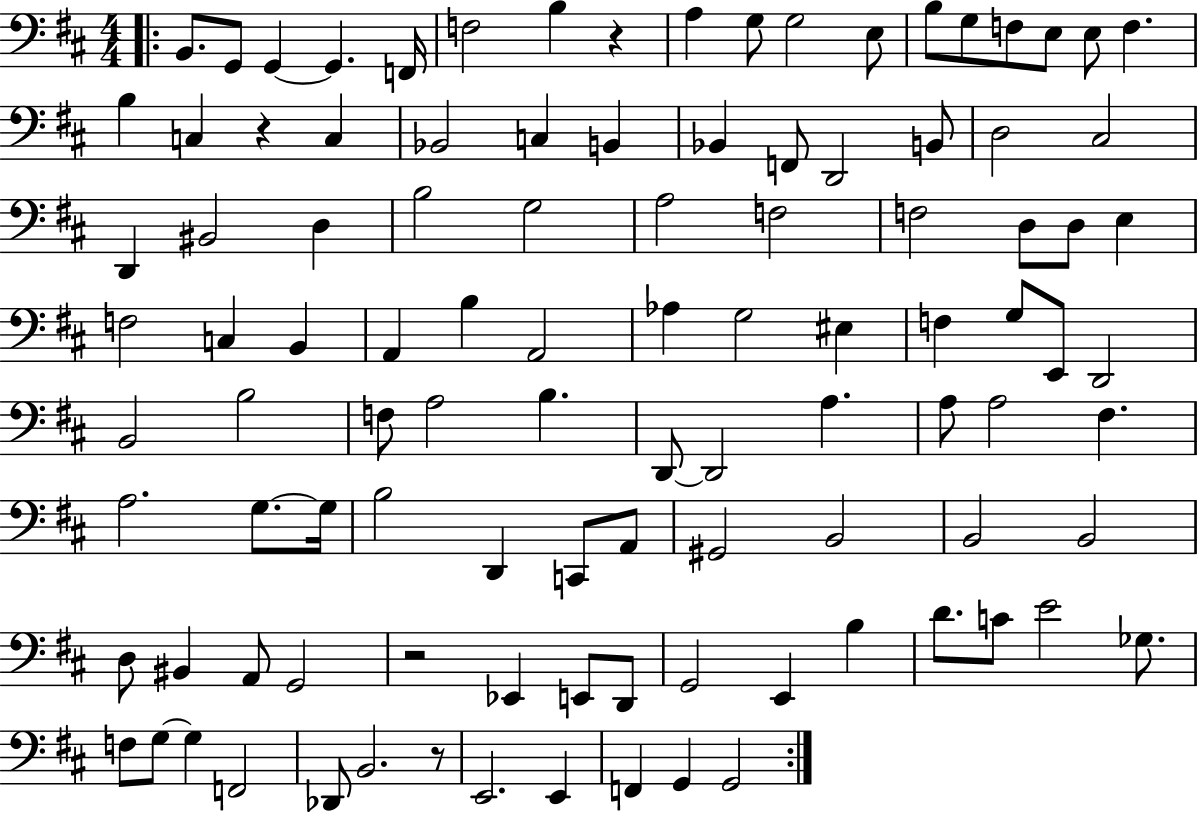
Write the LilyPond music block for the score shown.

{
  \clef bass
  \numericTimeSignature
  \time 4/4
  \key d \major
  \repeat volta 2 { \bar ".|:" b,8. g,8 g,4~ g,4. f,16 | f2 b4 r4 | a4 g8 g2 e8 | b8 g8 f8 e8 e8 f4. | \break b4 c4 r4 c4 | bes,2 c4 b,4 | bes,4 f,8 d,2 b,8 | d2 cis2 | \break d,4 bis,2 d4 | b2 g2 | a2 f2 | f2 d8 d8 e4 | \break f2 c4 b,4 | a,4 b4 a,2 | aes4 g2 eis4 | f4 g8 e,8 d,2 | \break b,2 b2 | f8 a2 b4. | d,8~ d,2 a4. | a8 a2 fis4. | \break a2. g8.~ g16 | b2 d,4 c,8 a,8 | gis,2 b,2 | b,2 b,2 | \break d8 bis,4 a,8 g,2 | r2 ees,4 e,8 d,8 | g,2 e,4 b4 | d'8. c'8 e'2 ges8. | \break f8 g8~ g4 f,2 | des,8 b,2. r8 | e,2. e,4 | f,4 g,4 g,2 | \break }
}